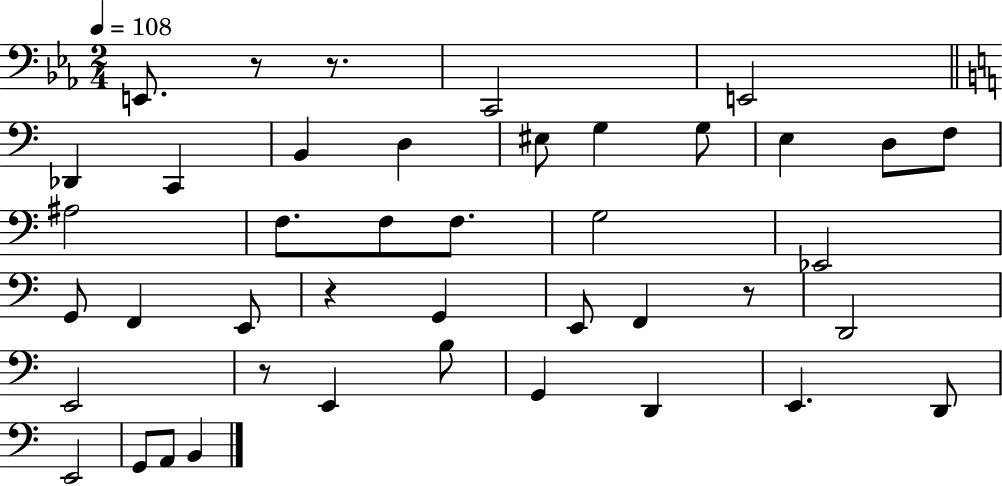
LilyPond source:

{
  \clef bass
  \numericTimeSignature
  \time 2/4
  \key ees \major
  \tempo 4 = 108
  e,8. r8 r8. | c,2 | e,2 | \bar "||" \break \key c \major des,4 c,4 | b,4 d4 | eis8 g4 g8 | e4 d8 f8 | \break ais2 | f8. f8 f8. | g2 | ees,2 | \break g,8 f,4 e,8 | r4 g,4 | e,8 f,4 r8 | d,2 | \break e,2 | r8 e,4 b8 | g,4 d,4 | e,4. d,8 | \break e,2 | g,8 a,8 b,4 | \bar "|."
}